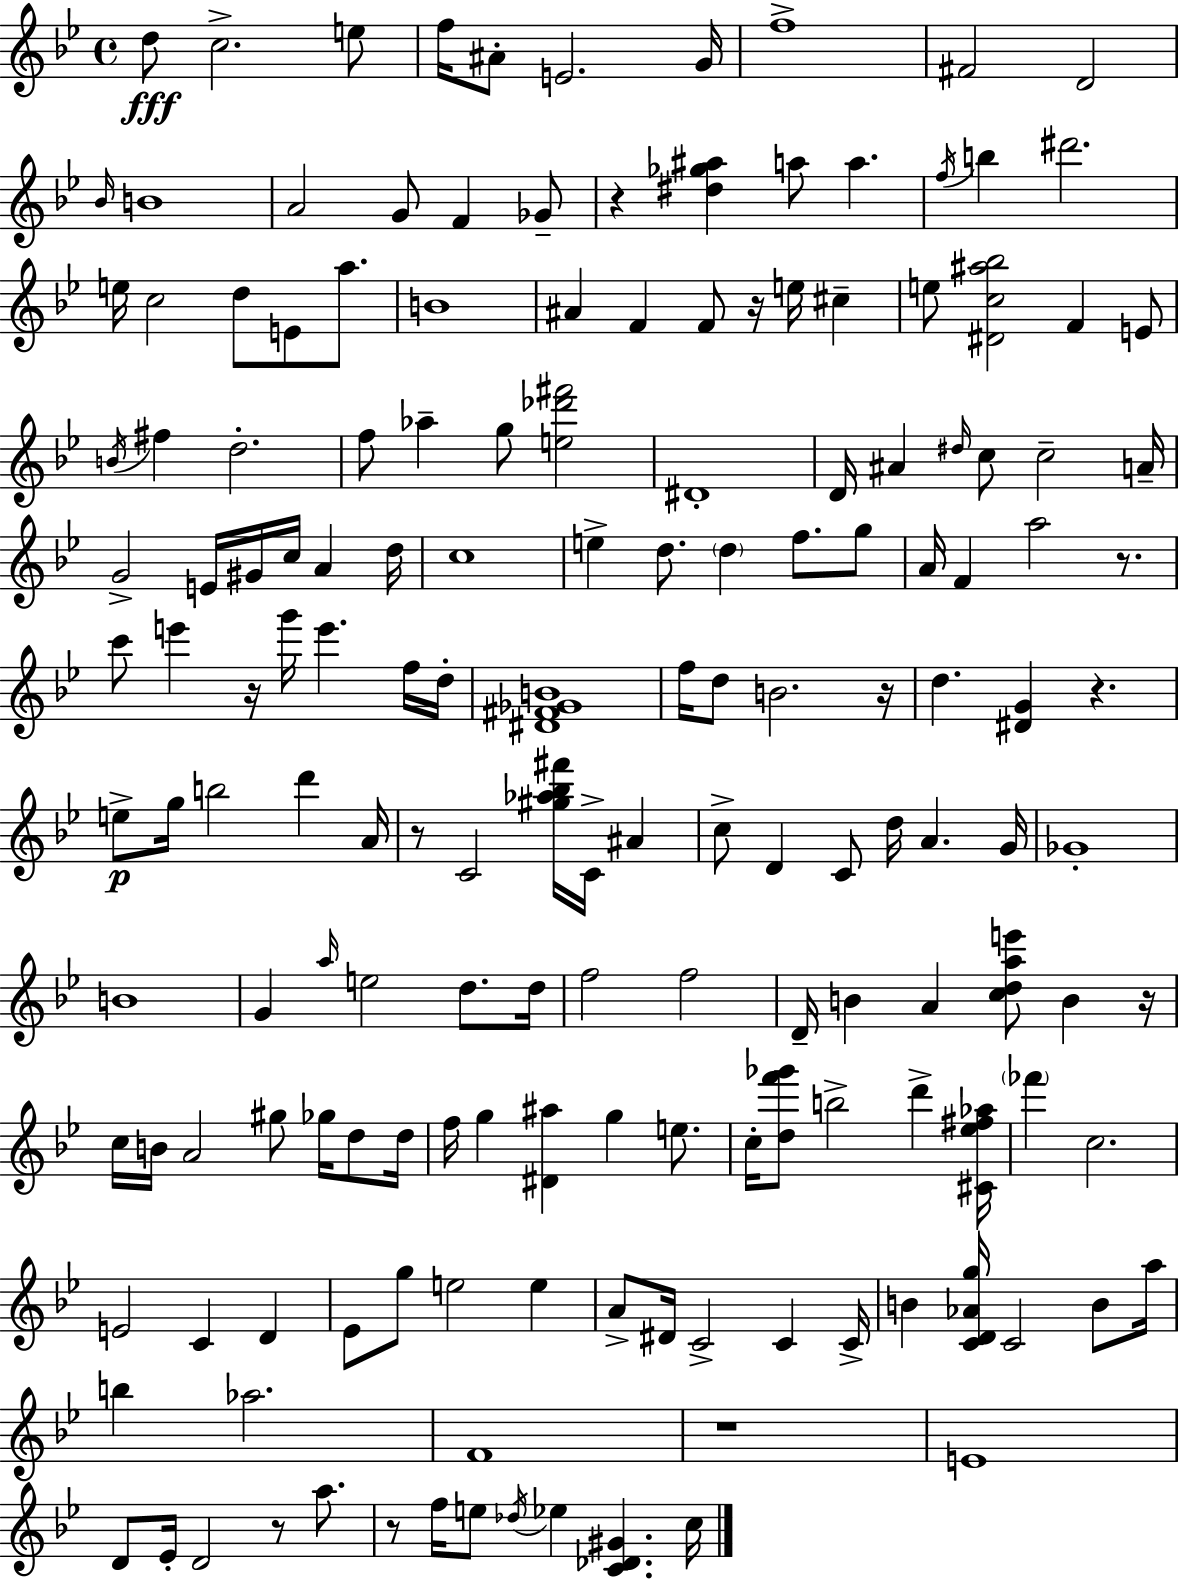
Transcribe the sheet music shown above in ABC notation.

X:1
T:
M:C
L:1/8
K:Bb
!fff!d !accent!c6 =e | f/2 .^A =E6 G/2 | !accent!f8 | ^F4 D4 |
{B/2} =B8 | A4 G F2 !tenuto!_G | z2 [^d_g^a]2 =a =a3 | {/f/2} =b2 ^d'6 |
=e/2 c4 d =E a3/2 | =B8 | ^A2 F2 F z/2 =e/2 !tenuto!^c2 | =e [^Dc^ab]4 F2 =E |
{/=B/2} ^f2 .d6 | f !tenuto!_a2 g [=e_d'^f']4 | .^D8 | D/2 ^A2 {^d/2} c !tenuto!c4 !tenuto!=A/2 |
!accent!G4 =E/2 ^G/2 c/2 A2 d/2 | c8 | !accent!=e2 d3/2 d2 f3/2 g | A/2 F2 a4 z3/2 |
c' =e'2 z/2 g'/2 =e'3 f/2 .d/2 | [^D^F_G=B]8 | f/2 d =B6 z/2 | d3 [^DG]2 z3 |
!p!!accent!=e g/2 =b4 d'2 A/2 | z C4 [^g_ab^f']/2 !accent!C/2 ^A2 | !accent!c D2 C d/2 A3 G/2 | ._G8 |
=B8 | G2 {a/2} =e4 d3/2 d/2 | f4 f4 | !tenuto!D/2 =B2 A2 [cda=e'] =B2 z/2 |
c/2 =B/2 A4 ^g _g/2 d d/2 | f/2 g2 [^D^a]2 g2 =e3/2 | .c/2 [df'_g'] !accent!=b4 !accent!d'2 [^Ce^f_a]/2 | _f'2 c6 |
=E4 C2 D2 | E g =e4 =e2 | !accent!A ^D/2 !accent!C4 C2 !accent!C/2 | =B2 [CD_Ag]/2 C4 =B =a/2 |
=b2 _a6 | F8 | z8 | =E8 |
D .E/2 D4 z a3/2 | z f/2 =e {/_d/2} _e2 [C_D^G]3 c/2 |]